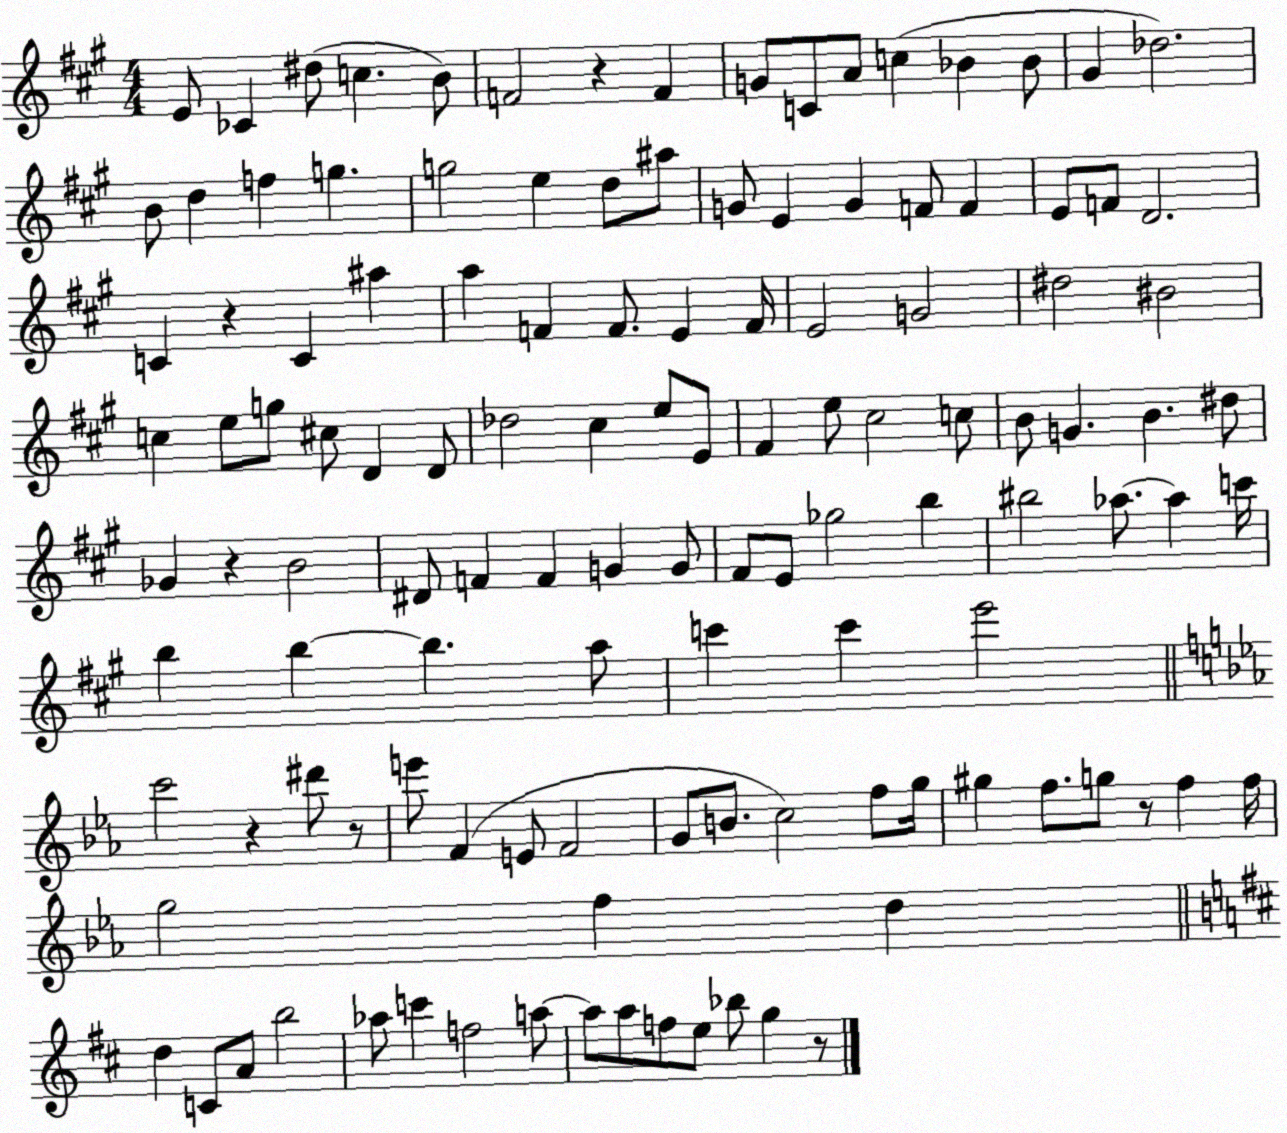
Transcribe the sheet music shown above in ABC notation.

X:1
T:
M:4/4
L:1/8
K:A
E _C2 (^d =c3 B) | =F4 z2 =F2 | =G =C A (=c2 _B2 _B | G2 _d6) |
B d2 =f2 =g3 | =g4 e2 d ^a | =G E2 =G2 =F =F2 | E =F D6 |
=C2 z2 =C2 ^a2 | a2 =F2 =F3/2 E2 =F/2 | E4 =G4 | ^d4 ^B4 |
=c2 e =g ^c D2 D | _d4 c2 e E | F2 e c4 =c | B =G3 B3 ^d |
_G2 z2 B4 | ^D =F2 =F2 =G2 =G | F E _g4 b2 | ^b4 _a3/2- _a2 =c'/2 |
b2 b2- b3 a | =c'2 =c'2 e'4 ||
K:Eb
c'4 z2 ^d' z | =e' (F2 =E F4 | G =B3/2 c4) f g/2 | ^g2 f3/2 =g z f2 f/2 |
g4 f2 d2 ||
K:D
d2 =C A b4 | _a =c'2 =f4 =a- | a a =f e _b g2 z |]